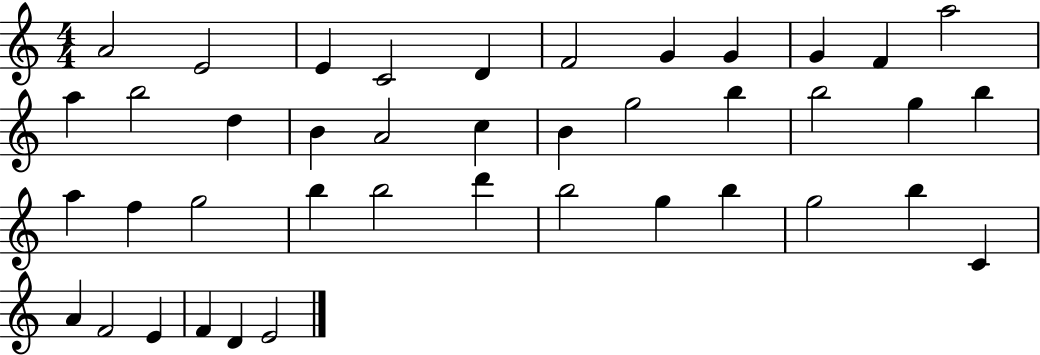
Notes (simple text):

A4/h E4/h E4/q C4/h D4/q F4/h G4/q G4/q G4/q F4/q A5/h A5/q B5/h D5/q B4/q A4/h C5/q B4/q G5/h B5/q B5/h G5/q B5/q A5/q F5/q G5/h B5/q B5/h D6/q B5/h G5/q B5/q G5/h B5/q C4/q A4/q F4/h E4/q F4/q D4/q E4/h